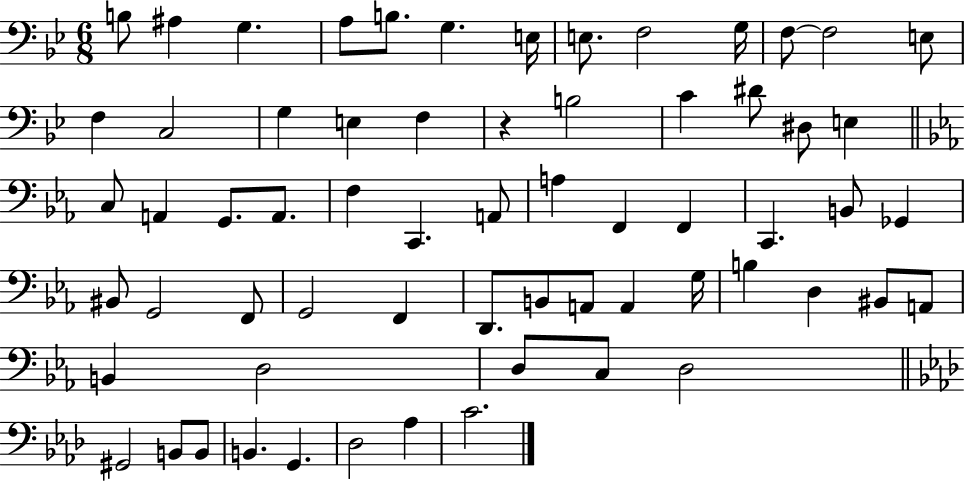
B3/e A#3/q G3/q. A3/e B3/e. G3/q. E3/s E3/e. F3/h G3/s F3/e F3/h E3/e F3/q C3/h G3/q E3/q F3/q R/q B3/h C4/q D#4/e D#3/e E3/q C3/e A2/q G2/e. A2/e. F3/q C2/q. A2/e A3/q F2/q F2/q C2/q. B2/e Gb2/q B#2/e G2/h F2/e G2/h F2/q D2/e. B2/e A2/e A2/q G3/s B3/q D3/q B#2/e A2/e B2/q D3/h D3/e C3/e D3/h G#2/h B2/e B2/e B2/q. G2/q. Db3/h Ab3/q C4/h.